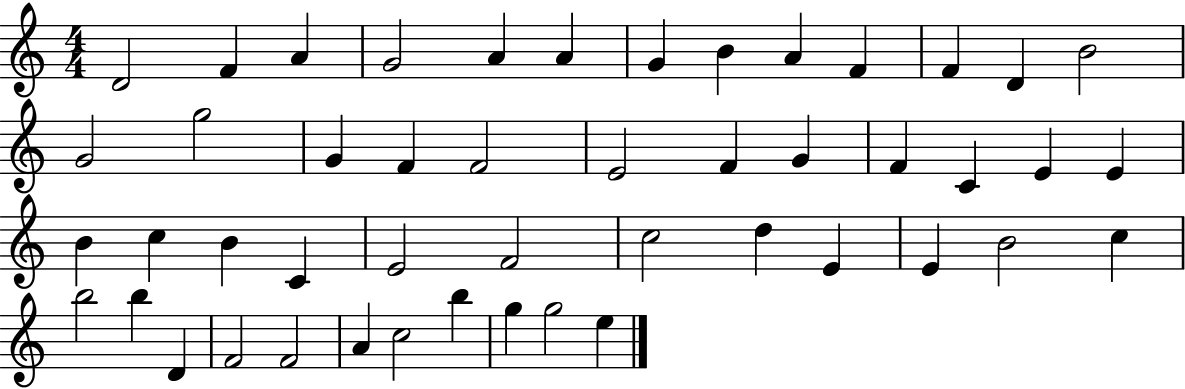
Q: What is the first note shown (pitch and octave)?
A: D4